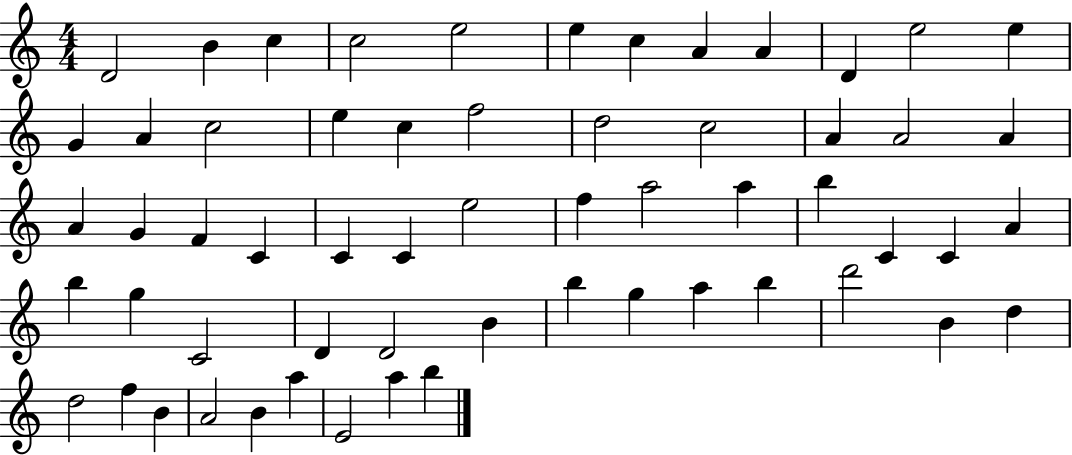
D4/h B4/q C5/q C5/h E5/h E5/q C5/q A4/q A4/q D4/q E5/h E5/q G4/q A4/q C5/h E5/q C5/q F5/h D5/h C5/h A4/q A4/h A4/q A4/q G4/q F4/q C4/q C4/q C4/q E5/h F5/q A5/h A5/q B5/q C4/q C4/q A4/q B5/q G5/q C4/h D4/q D4/h B4/q B5/q G5/q A5/q B5/q D6/h B4/q D5/q D5/h F5/q B4/q A4/h B4/q A5/q E4/h A5/q B5/q